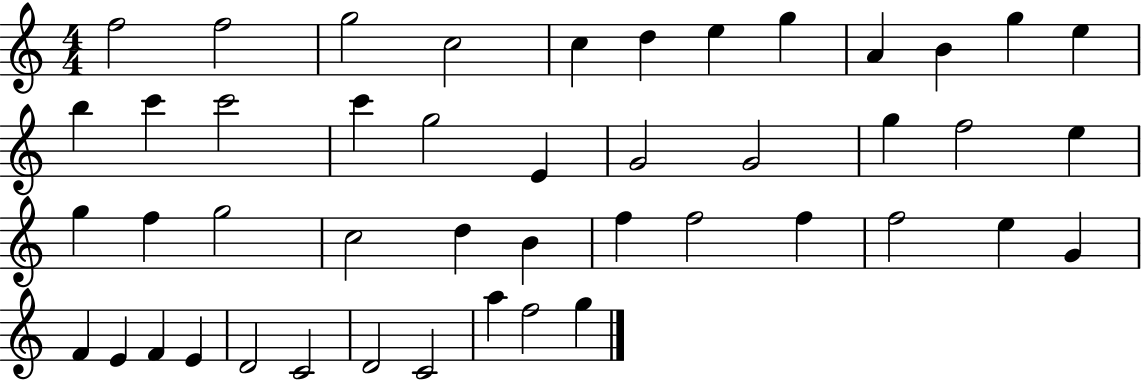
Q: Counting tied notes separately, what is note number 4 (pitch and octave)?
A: C5